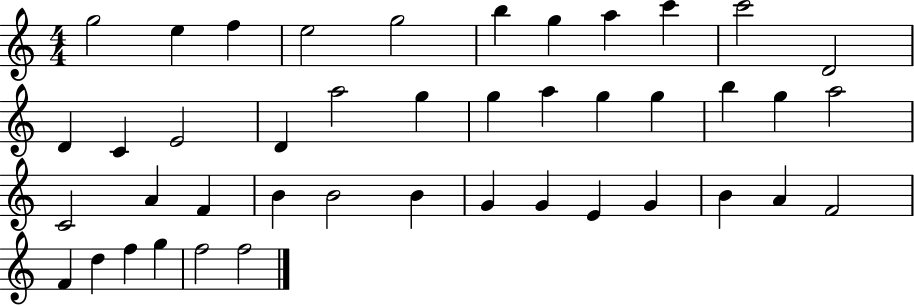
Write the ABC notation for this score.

X:1
T:
M:4/4
L:1/8
K:C
g4 e2 f2 | e4 g4 | b2 g2 a2 c'2 | c'4 D4 |
D2 C2 E4 | D2 a4 g2 | g2 a2 g2 g2 | b2 g2 a4 |
C4 A2 F2 | B2 B4 B2 | G2 G2 E2 G2 | B2 A2 F4 |
F2 d2 f2 g2 | f4 f4 |]